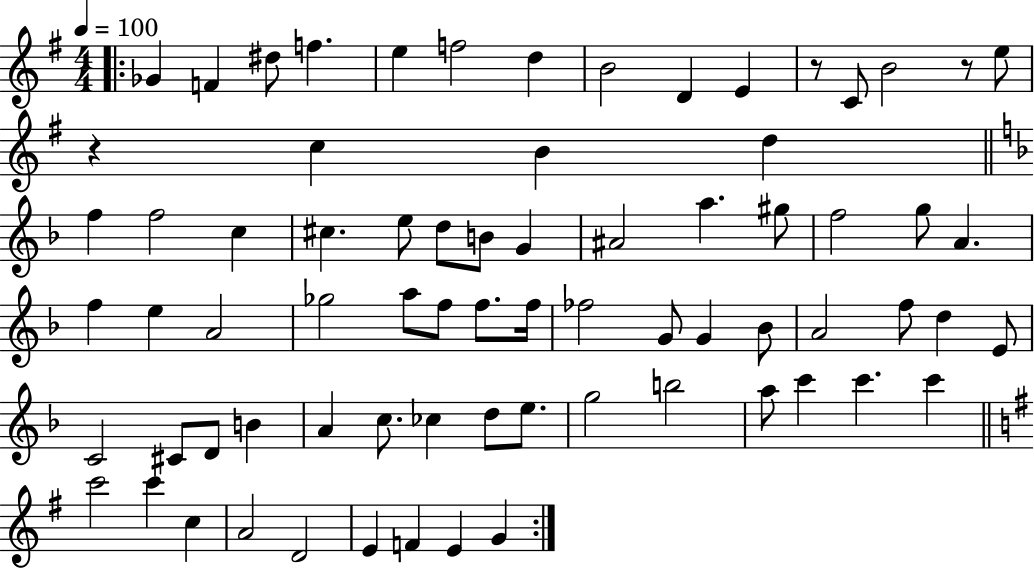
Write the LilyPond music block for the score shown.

{
  \clef treble
  \numericTimeSignature
  \time 4/4
  \key g \major
  \tempo 4 = 100
  \repeat volta 2 { \bar ".|:" ges'4 f'4 dis''8 f''4. | e''4 f''2 d''4 | b'2 d'4 e'4 | r8 c'8 b'2 r8 e''8 | \break r4 c''4 b'4 d''4 | \bar "||" \break \key f \major f''4 f''2 c''4 | cis''4. e''8 d''8 b'8 g'4 | ais'2 a''4. gis''8 | f''2 g''8 a'4. | \break f''4 e''4 a'2 | ges''2 a''8 f''8 f''8. f''16 | fes''2 g'8 g'4 bes'8 | a'2 f''8 d''4 e'8 | \break c'2 cis'8 d'8 b'4 | a'4 c''8. ces''4 d''8 e''8. | g''2 b''2 | a''8 c'''4 c'''4. c'''4 | \break \bar "||" \break \key e \minor c'''2 c'''4 c''4 | a'2 d'2 | e'4 f'4 e'4 g'4 | }
}